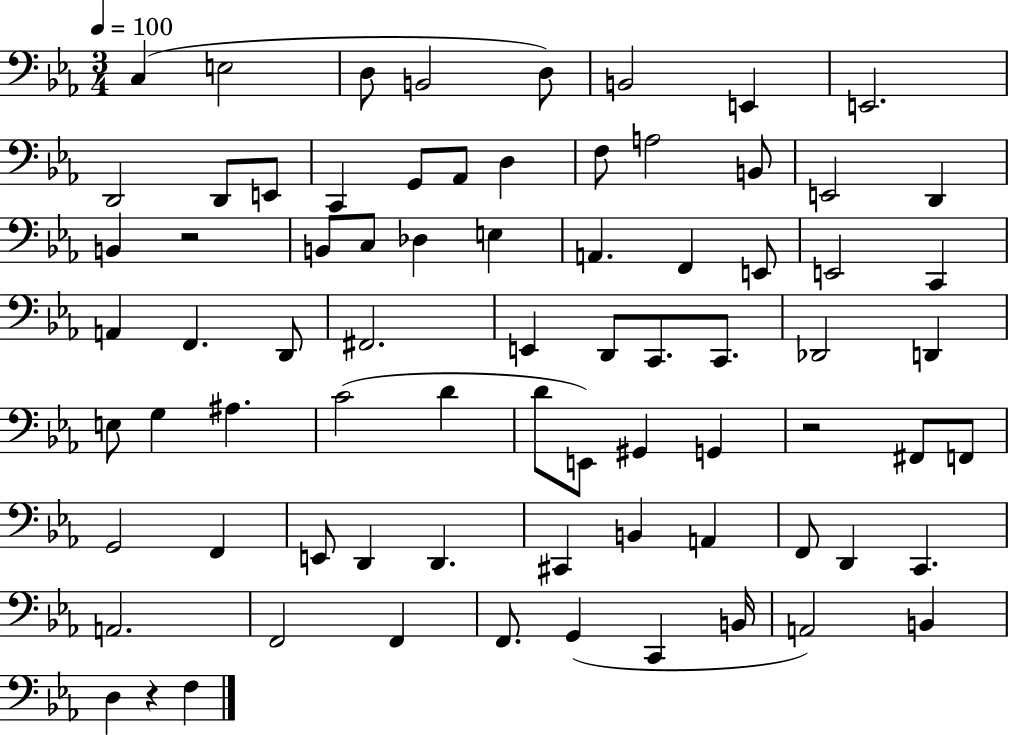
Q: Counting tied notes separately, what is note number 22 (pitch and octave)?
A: B2